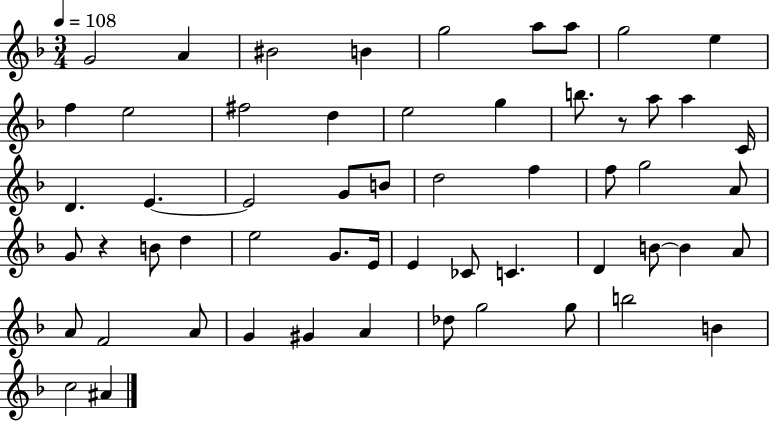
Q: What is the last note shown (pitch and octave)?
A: A#4